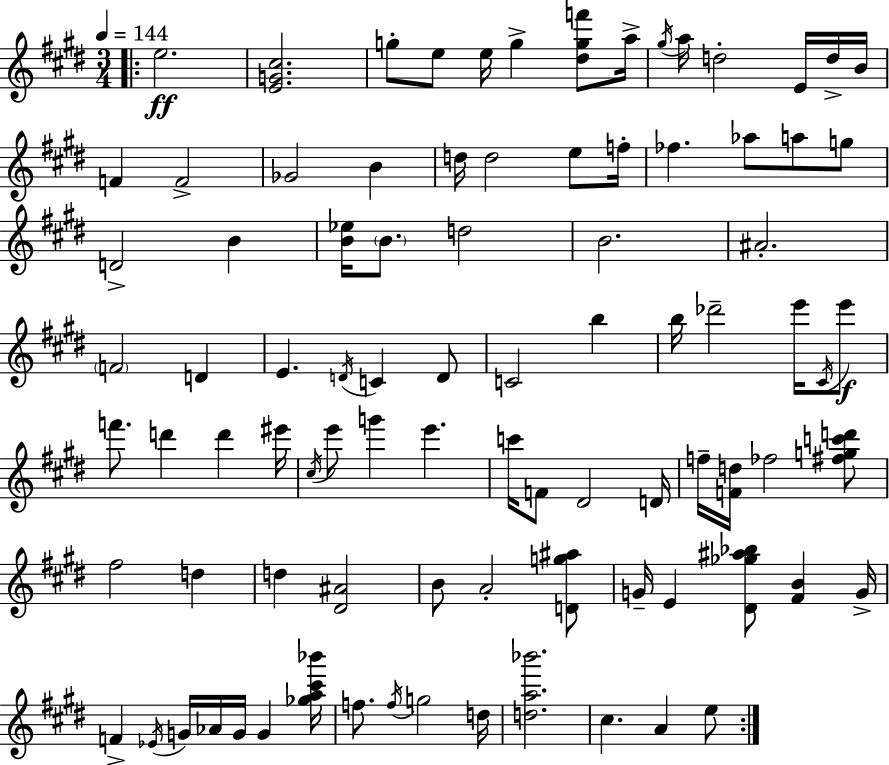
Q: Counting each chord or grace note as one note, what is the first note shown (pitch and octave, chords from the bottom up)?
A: E5